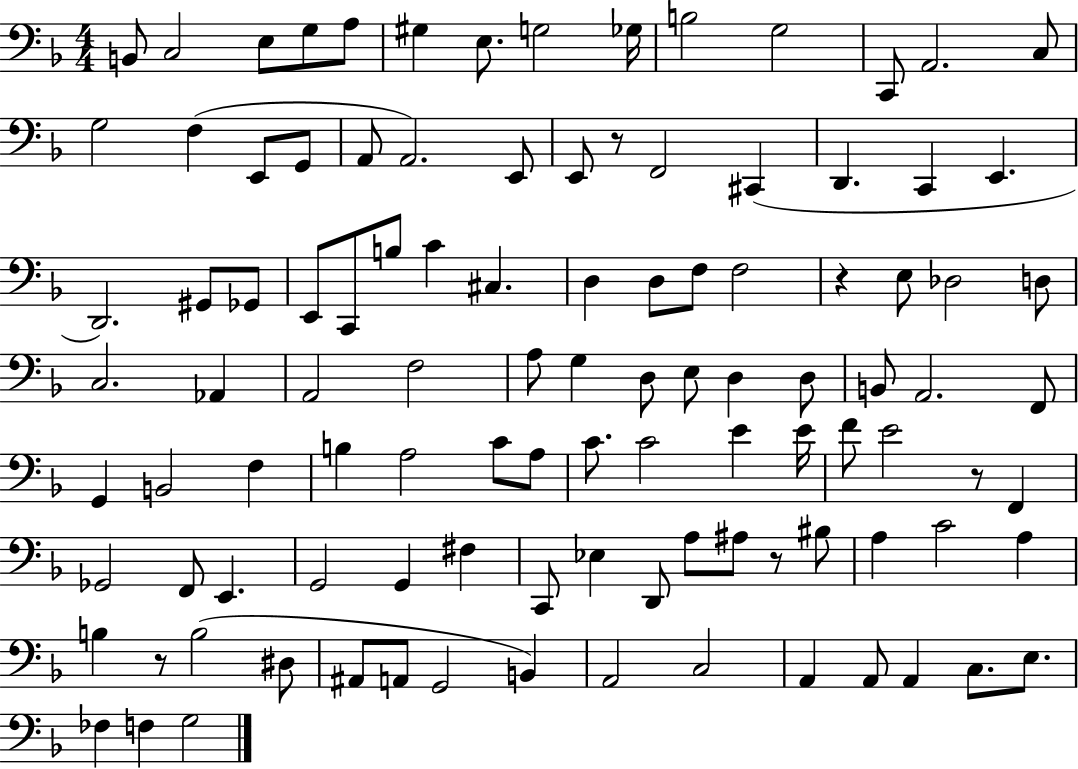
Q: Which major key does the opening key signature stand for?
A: F major